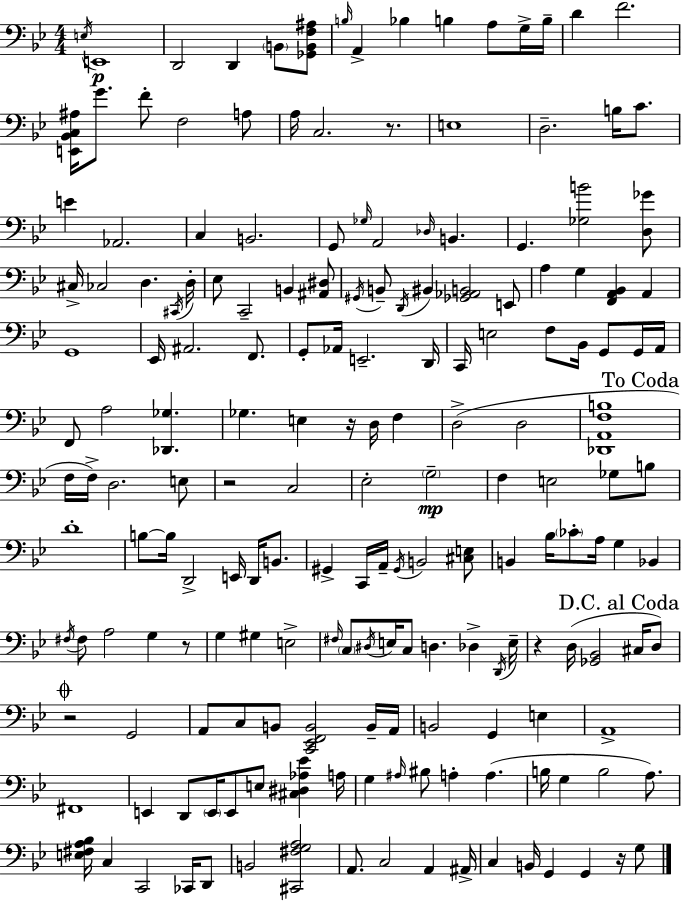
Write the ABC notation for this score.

X:1
T:
M:4/4
L:1/8
K:Gm clef=bass
{/=E,/2} !p!=E,,8 | D,,4 D,,2 =B,, [_G,,=B,,F,^A,] | {=B,/2} !accent!A,,2 _B,2 =B,2 A, !accent!G,/2 !tenuto!=B,/2 | D2 F6 |
[=E,,B,,C,^A,]/2 G3/2 .F F,4 =A, | A,/2 C,6 z3/2 | =E,8 | !tenuto!D,6 =B,/2 C3/2 |
=E2 _A,,6 | C,2 =B,,6 | G,, {_G,/2} A,,4 {_D,/2} =B,,3 | G,,3 [_G,=B]4 [D,_G] |
!accent!^C,/2 _C,4 D,3 {/^C,,/2} .D,/2 | E, !tenuto!C,,4 =B,,2 [^A,,^D,] | {/^G,,/2} !tenuto!=B,, {/D,,/2} ^B,,2 [_G,,_A,,=B,,]4 =E,, | A,2 G,2 [F,,A,,B,,]2 A,,2 |
G,,8 | E,,/2 ^A,,6 F,,3/2 | .G,, _A,,/2 !tenuto!=E,,6 D,,/2 | C,,/2 =E,4 F, B,,/2 G,, G,,/2 A,,/2 |
F,, A,4 [_D,,_G,]3 | _G,3 =E,2 z/2 D,/2 F,2 | (!accent!D,4 D,4 | [_D,,A,,F,=B,]8 "^To Coda"|
F,/2 !accent!F,/2) D,6 =E, | z4 C,4 | .E,4 !mp!!tenuto!G,4 | F,2 =E,4 _G, =B, |
.D8 | =B,- =B,/2 !accent!D,,4 =E,,/2 D,,/2 =B,,3/2 | !accent!^G,,2 C,,/2 !tenuto!A,,/2 {/^G,,/2} =B,,4 [^C,=E,] | =B,,2 _B,/2 ._C A,/2 G,2 _B,,2 |
{/^F,/2} ^F, A,4 G,2 z | G,2 ^G,2 !accent!=E,4 | {^F,/2} C, {/^D,/2} =E,/2 C, =D,3 !accent!_D,2 {/=D,,/2} !tenuto!=E,/2 | z2 (D,/2 [_G,,B,,]4 ^C,/2 D,) "^D.C. al Coda"|
!coda!z4 G,,4 | A,, C, =B,, [C,,E,,F,,=B,,]4 !tenuto!=B,,/2 A,,/2 | =B,,4 G,,2 =E,2 | !accent!A,,8 |
^F,,8 | =E,,2 D,, =E,,/2 =E,, =E, [^C,^D,_A,_E]2 =A,/2 | G,2 {^A,/2} ^B, .=A,2 (=A,3 | =B,/2 G,2 =B,4 A,3/2) |
[=E,^F,A,B,]/2 C,2 C,,4 _C,,/2 D,, | =B,,4 [^C,,^F,G,A,]4 | A,,3/2 C,4 A,,2 !accent!^A,,/2 | C,2 =B,,/2 G,,2 G,,2 z/2 G, |]